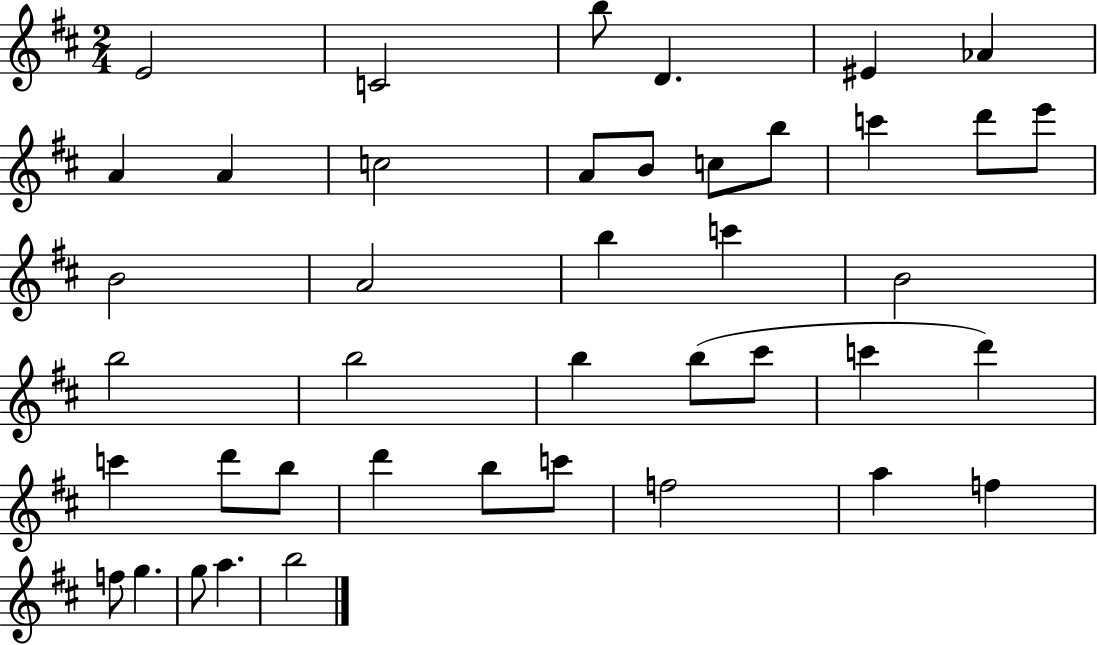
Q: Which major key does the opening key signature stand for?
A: D major